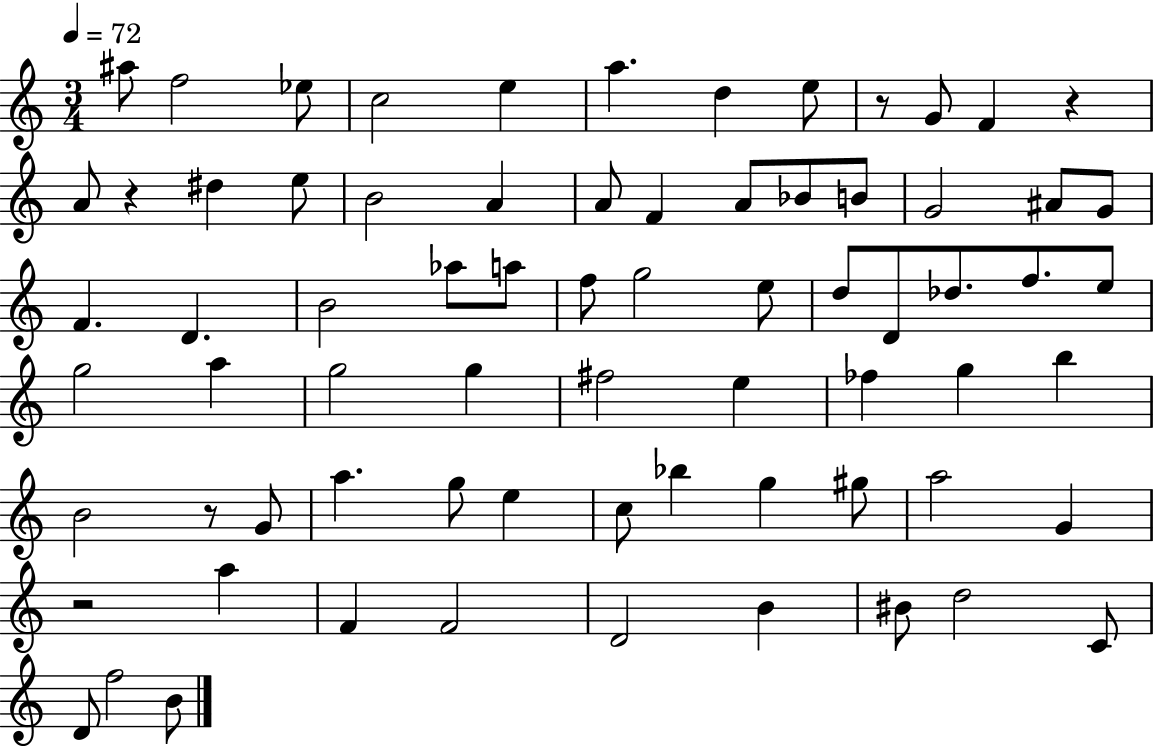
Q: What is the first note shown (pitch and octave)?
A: A#5